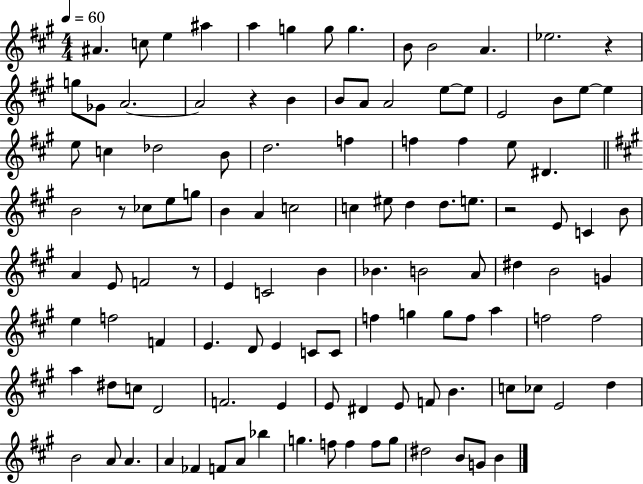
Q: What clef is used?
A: treble